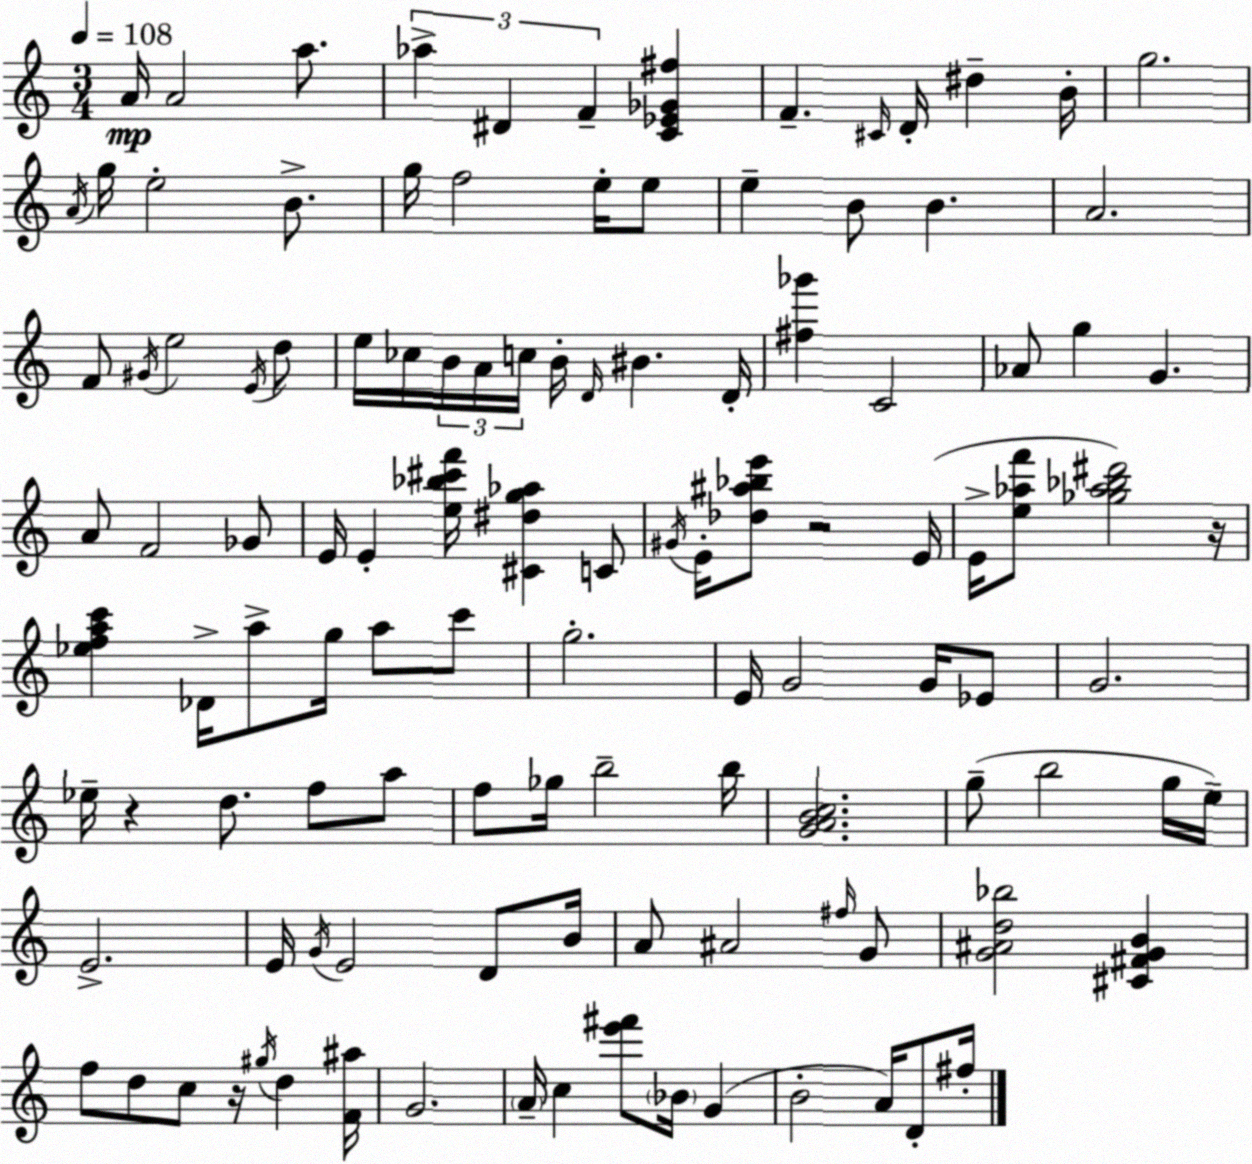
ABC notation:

X:1
T:
M:3/4
L:1/8
Q:1/4=108
K:C
!mp!A/2 A4 a3/2 | (3!accent!_a2 ^D2 !tenuto!F2 [C_E_G^f]2 | !tenuto!F3 {^C/2} .D/2 !tenuto!^d2 .B/2 | g6 |
{/A/2} g/2 .e4 !accent!B3/2 | g/2 f4 .e/2 e | !tenuto!e2 B B3 | A6 |
F {/^G/2} e4 {/E/2} d | e/2 _c/2 (3B/2 A/2 =c/2 .B/2 {D/2} ^B3 .D/2 | [^f_g']2 C4 | _A g2 G3 |
A F4 _G | E/2 .E2 [e_b^c'f']/2 [^C^dg_a]2 =C | {/^G/2} .E/2 [_d^a_be'] z4 (E/2 | !accent!E/2 [e_af'] [_g_a_b^d']4) z/2 |
[_efac']2 !accent!_D/2 !accent!a g/2 a c' | .g6 | E/2 G4 G/2 _E | G6 |
!tenuto!_e/2 z2 d3/2 f a | f _g/2 !tenuto!b4 b/2 | [GABc]6 | (!tenuto!g b4 g/2 !tenuto!e/2) |
!accent!E6 | E/2 {/G/2} E4 D B/2 | A ^A4 {^f/2} G | [G^Ad_b]4 [^C^FG=B]2 |
f d c z/2 {/^g/2} d2 [F^a]/2 | G6 | !tenuto!A/2 c2 [e'^f'] _B/2 (G2 | .B4 A/2) .D .^f/2 |]